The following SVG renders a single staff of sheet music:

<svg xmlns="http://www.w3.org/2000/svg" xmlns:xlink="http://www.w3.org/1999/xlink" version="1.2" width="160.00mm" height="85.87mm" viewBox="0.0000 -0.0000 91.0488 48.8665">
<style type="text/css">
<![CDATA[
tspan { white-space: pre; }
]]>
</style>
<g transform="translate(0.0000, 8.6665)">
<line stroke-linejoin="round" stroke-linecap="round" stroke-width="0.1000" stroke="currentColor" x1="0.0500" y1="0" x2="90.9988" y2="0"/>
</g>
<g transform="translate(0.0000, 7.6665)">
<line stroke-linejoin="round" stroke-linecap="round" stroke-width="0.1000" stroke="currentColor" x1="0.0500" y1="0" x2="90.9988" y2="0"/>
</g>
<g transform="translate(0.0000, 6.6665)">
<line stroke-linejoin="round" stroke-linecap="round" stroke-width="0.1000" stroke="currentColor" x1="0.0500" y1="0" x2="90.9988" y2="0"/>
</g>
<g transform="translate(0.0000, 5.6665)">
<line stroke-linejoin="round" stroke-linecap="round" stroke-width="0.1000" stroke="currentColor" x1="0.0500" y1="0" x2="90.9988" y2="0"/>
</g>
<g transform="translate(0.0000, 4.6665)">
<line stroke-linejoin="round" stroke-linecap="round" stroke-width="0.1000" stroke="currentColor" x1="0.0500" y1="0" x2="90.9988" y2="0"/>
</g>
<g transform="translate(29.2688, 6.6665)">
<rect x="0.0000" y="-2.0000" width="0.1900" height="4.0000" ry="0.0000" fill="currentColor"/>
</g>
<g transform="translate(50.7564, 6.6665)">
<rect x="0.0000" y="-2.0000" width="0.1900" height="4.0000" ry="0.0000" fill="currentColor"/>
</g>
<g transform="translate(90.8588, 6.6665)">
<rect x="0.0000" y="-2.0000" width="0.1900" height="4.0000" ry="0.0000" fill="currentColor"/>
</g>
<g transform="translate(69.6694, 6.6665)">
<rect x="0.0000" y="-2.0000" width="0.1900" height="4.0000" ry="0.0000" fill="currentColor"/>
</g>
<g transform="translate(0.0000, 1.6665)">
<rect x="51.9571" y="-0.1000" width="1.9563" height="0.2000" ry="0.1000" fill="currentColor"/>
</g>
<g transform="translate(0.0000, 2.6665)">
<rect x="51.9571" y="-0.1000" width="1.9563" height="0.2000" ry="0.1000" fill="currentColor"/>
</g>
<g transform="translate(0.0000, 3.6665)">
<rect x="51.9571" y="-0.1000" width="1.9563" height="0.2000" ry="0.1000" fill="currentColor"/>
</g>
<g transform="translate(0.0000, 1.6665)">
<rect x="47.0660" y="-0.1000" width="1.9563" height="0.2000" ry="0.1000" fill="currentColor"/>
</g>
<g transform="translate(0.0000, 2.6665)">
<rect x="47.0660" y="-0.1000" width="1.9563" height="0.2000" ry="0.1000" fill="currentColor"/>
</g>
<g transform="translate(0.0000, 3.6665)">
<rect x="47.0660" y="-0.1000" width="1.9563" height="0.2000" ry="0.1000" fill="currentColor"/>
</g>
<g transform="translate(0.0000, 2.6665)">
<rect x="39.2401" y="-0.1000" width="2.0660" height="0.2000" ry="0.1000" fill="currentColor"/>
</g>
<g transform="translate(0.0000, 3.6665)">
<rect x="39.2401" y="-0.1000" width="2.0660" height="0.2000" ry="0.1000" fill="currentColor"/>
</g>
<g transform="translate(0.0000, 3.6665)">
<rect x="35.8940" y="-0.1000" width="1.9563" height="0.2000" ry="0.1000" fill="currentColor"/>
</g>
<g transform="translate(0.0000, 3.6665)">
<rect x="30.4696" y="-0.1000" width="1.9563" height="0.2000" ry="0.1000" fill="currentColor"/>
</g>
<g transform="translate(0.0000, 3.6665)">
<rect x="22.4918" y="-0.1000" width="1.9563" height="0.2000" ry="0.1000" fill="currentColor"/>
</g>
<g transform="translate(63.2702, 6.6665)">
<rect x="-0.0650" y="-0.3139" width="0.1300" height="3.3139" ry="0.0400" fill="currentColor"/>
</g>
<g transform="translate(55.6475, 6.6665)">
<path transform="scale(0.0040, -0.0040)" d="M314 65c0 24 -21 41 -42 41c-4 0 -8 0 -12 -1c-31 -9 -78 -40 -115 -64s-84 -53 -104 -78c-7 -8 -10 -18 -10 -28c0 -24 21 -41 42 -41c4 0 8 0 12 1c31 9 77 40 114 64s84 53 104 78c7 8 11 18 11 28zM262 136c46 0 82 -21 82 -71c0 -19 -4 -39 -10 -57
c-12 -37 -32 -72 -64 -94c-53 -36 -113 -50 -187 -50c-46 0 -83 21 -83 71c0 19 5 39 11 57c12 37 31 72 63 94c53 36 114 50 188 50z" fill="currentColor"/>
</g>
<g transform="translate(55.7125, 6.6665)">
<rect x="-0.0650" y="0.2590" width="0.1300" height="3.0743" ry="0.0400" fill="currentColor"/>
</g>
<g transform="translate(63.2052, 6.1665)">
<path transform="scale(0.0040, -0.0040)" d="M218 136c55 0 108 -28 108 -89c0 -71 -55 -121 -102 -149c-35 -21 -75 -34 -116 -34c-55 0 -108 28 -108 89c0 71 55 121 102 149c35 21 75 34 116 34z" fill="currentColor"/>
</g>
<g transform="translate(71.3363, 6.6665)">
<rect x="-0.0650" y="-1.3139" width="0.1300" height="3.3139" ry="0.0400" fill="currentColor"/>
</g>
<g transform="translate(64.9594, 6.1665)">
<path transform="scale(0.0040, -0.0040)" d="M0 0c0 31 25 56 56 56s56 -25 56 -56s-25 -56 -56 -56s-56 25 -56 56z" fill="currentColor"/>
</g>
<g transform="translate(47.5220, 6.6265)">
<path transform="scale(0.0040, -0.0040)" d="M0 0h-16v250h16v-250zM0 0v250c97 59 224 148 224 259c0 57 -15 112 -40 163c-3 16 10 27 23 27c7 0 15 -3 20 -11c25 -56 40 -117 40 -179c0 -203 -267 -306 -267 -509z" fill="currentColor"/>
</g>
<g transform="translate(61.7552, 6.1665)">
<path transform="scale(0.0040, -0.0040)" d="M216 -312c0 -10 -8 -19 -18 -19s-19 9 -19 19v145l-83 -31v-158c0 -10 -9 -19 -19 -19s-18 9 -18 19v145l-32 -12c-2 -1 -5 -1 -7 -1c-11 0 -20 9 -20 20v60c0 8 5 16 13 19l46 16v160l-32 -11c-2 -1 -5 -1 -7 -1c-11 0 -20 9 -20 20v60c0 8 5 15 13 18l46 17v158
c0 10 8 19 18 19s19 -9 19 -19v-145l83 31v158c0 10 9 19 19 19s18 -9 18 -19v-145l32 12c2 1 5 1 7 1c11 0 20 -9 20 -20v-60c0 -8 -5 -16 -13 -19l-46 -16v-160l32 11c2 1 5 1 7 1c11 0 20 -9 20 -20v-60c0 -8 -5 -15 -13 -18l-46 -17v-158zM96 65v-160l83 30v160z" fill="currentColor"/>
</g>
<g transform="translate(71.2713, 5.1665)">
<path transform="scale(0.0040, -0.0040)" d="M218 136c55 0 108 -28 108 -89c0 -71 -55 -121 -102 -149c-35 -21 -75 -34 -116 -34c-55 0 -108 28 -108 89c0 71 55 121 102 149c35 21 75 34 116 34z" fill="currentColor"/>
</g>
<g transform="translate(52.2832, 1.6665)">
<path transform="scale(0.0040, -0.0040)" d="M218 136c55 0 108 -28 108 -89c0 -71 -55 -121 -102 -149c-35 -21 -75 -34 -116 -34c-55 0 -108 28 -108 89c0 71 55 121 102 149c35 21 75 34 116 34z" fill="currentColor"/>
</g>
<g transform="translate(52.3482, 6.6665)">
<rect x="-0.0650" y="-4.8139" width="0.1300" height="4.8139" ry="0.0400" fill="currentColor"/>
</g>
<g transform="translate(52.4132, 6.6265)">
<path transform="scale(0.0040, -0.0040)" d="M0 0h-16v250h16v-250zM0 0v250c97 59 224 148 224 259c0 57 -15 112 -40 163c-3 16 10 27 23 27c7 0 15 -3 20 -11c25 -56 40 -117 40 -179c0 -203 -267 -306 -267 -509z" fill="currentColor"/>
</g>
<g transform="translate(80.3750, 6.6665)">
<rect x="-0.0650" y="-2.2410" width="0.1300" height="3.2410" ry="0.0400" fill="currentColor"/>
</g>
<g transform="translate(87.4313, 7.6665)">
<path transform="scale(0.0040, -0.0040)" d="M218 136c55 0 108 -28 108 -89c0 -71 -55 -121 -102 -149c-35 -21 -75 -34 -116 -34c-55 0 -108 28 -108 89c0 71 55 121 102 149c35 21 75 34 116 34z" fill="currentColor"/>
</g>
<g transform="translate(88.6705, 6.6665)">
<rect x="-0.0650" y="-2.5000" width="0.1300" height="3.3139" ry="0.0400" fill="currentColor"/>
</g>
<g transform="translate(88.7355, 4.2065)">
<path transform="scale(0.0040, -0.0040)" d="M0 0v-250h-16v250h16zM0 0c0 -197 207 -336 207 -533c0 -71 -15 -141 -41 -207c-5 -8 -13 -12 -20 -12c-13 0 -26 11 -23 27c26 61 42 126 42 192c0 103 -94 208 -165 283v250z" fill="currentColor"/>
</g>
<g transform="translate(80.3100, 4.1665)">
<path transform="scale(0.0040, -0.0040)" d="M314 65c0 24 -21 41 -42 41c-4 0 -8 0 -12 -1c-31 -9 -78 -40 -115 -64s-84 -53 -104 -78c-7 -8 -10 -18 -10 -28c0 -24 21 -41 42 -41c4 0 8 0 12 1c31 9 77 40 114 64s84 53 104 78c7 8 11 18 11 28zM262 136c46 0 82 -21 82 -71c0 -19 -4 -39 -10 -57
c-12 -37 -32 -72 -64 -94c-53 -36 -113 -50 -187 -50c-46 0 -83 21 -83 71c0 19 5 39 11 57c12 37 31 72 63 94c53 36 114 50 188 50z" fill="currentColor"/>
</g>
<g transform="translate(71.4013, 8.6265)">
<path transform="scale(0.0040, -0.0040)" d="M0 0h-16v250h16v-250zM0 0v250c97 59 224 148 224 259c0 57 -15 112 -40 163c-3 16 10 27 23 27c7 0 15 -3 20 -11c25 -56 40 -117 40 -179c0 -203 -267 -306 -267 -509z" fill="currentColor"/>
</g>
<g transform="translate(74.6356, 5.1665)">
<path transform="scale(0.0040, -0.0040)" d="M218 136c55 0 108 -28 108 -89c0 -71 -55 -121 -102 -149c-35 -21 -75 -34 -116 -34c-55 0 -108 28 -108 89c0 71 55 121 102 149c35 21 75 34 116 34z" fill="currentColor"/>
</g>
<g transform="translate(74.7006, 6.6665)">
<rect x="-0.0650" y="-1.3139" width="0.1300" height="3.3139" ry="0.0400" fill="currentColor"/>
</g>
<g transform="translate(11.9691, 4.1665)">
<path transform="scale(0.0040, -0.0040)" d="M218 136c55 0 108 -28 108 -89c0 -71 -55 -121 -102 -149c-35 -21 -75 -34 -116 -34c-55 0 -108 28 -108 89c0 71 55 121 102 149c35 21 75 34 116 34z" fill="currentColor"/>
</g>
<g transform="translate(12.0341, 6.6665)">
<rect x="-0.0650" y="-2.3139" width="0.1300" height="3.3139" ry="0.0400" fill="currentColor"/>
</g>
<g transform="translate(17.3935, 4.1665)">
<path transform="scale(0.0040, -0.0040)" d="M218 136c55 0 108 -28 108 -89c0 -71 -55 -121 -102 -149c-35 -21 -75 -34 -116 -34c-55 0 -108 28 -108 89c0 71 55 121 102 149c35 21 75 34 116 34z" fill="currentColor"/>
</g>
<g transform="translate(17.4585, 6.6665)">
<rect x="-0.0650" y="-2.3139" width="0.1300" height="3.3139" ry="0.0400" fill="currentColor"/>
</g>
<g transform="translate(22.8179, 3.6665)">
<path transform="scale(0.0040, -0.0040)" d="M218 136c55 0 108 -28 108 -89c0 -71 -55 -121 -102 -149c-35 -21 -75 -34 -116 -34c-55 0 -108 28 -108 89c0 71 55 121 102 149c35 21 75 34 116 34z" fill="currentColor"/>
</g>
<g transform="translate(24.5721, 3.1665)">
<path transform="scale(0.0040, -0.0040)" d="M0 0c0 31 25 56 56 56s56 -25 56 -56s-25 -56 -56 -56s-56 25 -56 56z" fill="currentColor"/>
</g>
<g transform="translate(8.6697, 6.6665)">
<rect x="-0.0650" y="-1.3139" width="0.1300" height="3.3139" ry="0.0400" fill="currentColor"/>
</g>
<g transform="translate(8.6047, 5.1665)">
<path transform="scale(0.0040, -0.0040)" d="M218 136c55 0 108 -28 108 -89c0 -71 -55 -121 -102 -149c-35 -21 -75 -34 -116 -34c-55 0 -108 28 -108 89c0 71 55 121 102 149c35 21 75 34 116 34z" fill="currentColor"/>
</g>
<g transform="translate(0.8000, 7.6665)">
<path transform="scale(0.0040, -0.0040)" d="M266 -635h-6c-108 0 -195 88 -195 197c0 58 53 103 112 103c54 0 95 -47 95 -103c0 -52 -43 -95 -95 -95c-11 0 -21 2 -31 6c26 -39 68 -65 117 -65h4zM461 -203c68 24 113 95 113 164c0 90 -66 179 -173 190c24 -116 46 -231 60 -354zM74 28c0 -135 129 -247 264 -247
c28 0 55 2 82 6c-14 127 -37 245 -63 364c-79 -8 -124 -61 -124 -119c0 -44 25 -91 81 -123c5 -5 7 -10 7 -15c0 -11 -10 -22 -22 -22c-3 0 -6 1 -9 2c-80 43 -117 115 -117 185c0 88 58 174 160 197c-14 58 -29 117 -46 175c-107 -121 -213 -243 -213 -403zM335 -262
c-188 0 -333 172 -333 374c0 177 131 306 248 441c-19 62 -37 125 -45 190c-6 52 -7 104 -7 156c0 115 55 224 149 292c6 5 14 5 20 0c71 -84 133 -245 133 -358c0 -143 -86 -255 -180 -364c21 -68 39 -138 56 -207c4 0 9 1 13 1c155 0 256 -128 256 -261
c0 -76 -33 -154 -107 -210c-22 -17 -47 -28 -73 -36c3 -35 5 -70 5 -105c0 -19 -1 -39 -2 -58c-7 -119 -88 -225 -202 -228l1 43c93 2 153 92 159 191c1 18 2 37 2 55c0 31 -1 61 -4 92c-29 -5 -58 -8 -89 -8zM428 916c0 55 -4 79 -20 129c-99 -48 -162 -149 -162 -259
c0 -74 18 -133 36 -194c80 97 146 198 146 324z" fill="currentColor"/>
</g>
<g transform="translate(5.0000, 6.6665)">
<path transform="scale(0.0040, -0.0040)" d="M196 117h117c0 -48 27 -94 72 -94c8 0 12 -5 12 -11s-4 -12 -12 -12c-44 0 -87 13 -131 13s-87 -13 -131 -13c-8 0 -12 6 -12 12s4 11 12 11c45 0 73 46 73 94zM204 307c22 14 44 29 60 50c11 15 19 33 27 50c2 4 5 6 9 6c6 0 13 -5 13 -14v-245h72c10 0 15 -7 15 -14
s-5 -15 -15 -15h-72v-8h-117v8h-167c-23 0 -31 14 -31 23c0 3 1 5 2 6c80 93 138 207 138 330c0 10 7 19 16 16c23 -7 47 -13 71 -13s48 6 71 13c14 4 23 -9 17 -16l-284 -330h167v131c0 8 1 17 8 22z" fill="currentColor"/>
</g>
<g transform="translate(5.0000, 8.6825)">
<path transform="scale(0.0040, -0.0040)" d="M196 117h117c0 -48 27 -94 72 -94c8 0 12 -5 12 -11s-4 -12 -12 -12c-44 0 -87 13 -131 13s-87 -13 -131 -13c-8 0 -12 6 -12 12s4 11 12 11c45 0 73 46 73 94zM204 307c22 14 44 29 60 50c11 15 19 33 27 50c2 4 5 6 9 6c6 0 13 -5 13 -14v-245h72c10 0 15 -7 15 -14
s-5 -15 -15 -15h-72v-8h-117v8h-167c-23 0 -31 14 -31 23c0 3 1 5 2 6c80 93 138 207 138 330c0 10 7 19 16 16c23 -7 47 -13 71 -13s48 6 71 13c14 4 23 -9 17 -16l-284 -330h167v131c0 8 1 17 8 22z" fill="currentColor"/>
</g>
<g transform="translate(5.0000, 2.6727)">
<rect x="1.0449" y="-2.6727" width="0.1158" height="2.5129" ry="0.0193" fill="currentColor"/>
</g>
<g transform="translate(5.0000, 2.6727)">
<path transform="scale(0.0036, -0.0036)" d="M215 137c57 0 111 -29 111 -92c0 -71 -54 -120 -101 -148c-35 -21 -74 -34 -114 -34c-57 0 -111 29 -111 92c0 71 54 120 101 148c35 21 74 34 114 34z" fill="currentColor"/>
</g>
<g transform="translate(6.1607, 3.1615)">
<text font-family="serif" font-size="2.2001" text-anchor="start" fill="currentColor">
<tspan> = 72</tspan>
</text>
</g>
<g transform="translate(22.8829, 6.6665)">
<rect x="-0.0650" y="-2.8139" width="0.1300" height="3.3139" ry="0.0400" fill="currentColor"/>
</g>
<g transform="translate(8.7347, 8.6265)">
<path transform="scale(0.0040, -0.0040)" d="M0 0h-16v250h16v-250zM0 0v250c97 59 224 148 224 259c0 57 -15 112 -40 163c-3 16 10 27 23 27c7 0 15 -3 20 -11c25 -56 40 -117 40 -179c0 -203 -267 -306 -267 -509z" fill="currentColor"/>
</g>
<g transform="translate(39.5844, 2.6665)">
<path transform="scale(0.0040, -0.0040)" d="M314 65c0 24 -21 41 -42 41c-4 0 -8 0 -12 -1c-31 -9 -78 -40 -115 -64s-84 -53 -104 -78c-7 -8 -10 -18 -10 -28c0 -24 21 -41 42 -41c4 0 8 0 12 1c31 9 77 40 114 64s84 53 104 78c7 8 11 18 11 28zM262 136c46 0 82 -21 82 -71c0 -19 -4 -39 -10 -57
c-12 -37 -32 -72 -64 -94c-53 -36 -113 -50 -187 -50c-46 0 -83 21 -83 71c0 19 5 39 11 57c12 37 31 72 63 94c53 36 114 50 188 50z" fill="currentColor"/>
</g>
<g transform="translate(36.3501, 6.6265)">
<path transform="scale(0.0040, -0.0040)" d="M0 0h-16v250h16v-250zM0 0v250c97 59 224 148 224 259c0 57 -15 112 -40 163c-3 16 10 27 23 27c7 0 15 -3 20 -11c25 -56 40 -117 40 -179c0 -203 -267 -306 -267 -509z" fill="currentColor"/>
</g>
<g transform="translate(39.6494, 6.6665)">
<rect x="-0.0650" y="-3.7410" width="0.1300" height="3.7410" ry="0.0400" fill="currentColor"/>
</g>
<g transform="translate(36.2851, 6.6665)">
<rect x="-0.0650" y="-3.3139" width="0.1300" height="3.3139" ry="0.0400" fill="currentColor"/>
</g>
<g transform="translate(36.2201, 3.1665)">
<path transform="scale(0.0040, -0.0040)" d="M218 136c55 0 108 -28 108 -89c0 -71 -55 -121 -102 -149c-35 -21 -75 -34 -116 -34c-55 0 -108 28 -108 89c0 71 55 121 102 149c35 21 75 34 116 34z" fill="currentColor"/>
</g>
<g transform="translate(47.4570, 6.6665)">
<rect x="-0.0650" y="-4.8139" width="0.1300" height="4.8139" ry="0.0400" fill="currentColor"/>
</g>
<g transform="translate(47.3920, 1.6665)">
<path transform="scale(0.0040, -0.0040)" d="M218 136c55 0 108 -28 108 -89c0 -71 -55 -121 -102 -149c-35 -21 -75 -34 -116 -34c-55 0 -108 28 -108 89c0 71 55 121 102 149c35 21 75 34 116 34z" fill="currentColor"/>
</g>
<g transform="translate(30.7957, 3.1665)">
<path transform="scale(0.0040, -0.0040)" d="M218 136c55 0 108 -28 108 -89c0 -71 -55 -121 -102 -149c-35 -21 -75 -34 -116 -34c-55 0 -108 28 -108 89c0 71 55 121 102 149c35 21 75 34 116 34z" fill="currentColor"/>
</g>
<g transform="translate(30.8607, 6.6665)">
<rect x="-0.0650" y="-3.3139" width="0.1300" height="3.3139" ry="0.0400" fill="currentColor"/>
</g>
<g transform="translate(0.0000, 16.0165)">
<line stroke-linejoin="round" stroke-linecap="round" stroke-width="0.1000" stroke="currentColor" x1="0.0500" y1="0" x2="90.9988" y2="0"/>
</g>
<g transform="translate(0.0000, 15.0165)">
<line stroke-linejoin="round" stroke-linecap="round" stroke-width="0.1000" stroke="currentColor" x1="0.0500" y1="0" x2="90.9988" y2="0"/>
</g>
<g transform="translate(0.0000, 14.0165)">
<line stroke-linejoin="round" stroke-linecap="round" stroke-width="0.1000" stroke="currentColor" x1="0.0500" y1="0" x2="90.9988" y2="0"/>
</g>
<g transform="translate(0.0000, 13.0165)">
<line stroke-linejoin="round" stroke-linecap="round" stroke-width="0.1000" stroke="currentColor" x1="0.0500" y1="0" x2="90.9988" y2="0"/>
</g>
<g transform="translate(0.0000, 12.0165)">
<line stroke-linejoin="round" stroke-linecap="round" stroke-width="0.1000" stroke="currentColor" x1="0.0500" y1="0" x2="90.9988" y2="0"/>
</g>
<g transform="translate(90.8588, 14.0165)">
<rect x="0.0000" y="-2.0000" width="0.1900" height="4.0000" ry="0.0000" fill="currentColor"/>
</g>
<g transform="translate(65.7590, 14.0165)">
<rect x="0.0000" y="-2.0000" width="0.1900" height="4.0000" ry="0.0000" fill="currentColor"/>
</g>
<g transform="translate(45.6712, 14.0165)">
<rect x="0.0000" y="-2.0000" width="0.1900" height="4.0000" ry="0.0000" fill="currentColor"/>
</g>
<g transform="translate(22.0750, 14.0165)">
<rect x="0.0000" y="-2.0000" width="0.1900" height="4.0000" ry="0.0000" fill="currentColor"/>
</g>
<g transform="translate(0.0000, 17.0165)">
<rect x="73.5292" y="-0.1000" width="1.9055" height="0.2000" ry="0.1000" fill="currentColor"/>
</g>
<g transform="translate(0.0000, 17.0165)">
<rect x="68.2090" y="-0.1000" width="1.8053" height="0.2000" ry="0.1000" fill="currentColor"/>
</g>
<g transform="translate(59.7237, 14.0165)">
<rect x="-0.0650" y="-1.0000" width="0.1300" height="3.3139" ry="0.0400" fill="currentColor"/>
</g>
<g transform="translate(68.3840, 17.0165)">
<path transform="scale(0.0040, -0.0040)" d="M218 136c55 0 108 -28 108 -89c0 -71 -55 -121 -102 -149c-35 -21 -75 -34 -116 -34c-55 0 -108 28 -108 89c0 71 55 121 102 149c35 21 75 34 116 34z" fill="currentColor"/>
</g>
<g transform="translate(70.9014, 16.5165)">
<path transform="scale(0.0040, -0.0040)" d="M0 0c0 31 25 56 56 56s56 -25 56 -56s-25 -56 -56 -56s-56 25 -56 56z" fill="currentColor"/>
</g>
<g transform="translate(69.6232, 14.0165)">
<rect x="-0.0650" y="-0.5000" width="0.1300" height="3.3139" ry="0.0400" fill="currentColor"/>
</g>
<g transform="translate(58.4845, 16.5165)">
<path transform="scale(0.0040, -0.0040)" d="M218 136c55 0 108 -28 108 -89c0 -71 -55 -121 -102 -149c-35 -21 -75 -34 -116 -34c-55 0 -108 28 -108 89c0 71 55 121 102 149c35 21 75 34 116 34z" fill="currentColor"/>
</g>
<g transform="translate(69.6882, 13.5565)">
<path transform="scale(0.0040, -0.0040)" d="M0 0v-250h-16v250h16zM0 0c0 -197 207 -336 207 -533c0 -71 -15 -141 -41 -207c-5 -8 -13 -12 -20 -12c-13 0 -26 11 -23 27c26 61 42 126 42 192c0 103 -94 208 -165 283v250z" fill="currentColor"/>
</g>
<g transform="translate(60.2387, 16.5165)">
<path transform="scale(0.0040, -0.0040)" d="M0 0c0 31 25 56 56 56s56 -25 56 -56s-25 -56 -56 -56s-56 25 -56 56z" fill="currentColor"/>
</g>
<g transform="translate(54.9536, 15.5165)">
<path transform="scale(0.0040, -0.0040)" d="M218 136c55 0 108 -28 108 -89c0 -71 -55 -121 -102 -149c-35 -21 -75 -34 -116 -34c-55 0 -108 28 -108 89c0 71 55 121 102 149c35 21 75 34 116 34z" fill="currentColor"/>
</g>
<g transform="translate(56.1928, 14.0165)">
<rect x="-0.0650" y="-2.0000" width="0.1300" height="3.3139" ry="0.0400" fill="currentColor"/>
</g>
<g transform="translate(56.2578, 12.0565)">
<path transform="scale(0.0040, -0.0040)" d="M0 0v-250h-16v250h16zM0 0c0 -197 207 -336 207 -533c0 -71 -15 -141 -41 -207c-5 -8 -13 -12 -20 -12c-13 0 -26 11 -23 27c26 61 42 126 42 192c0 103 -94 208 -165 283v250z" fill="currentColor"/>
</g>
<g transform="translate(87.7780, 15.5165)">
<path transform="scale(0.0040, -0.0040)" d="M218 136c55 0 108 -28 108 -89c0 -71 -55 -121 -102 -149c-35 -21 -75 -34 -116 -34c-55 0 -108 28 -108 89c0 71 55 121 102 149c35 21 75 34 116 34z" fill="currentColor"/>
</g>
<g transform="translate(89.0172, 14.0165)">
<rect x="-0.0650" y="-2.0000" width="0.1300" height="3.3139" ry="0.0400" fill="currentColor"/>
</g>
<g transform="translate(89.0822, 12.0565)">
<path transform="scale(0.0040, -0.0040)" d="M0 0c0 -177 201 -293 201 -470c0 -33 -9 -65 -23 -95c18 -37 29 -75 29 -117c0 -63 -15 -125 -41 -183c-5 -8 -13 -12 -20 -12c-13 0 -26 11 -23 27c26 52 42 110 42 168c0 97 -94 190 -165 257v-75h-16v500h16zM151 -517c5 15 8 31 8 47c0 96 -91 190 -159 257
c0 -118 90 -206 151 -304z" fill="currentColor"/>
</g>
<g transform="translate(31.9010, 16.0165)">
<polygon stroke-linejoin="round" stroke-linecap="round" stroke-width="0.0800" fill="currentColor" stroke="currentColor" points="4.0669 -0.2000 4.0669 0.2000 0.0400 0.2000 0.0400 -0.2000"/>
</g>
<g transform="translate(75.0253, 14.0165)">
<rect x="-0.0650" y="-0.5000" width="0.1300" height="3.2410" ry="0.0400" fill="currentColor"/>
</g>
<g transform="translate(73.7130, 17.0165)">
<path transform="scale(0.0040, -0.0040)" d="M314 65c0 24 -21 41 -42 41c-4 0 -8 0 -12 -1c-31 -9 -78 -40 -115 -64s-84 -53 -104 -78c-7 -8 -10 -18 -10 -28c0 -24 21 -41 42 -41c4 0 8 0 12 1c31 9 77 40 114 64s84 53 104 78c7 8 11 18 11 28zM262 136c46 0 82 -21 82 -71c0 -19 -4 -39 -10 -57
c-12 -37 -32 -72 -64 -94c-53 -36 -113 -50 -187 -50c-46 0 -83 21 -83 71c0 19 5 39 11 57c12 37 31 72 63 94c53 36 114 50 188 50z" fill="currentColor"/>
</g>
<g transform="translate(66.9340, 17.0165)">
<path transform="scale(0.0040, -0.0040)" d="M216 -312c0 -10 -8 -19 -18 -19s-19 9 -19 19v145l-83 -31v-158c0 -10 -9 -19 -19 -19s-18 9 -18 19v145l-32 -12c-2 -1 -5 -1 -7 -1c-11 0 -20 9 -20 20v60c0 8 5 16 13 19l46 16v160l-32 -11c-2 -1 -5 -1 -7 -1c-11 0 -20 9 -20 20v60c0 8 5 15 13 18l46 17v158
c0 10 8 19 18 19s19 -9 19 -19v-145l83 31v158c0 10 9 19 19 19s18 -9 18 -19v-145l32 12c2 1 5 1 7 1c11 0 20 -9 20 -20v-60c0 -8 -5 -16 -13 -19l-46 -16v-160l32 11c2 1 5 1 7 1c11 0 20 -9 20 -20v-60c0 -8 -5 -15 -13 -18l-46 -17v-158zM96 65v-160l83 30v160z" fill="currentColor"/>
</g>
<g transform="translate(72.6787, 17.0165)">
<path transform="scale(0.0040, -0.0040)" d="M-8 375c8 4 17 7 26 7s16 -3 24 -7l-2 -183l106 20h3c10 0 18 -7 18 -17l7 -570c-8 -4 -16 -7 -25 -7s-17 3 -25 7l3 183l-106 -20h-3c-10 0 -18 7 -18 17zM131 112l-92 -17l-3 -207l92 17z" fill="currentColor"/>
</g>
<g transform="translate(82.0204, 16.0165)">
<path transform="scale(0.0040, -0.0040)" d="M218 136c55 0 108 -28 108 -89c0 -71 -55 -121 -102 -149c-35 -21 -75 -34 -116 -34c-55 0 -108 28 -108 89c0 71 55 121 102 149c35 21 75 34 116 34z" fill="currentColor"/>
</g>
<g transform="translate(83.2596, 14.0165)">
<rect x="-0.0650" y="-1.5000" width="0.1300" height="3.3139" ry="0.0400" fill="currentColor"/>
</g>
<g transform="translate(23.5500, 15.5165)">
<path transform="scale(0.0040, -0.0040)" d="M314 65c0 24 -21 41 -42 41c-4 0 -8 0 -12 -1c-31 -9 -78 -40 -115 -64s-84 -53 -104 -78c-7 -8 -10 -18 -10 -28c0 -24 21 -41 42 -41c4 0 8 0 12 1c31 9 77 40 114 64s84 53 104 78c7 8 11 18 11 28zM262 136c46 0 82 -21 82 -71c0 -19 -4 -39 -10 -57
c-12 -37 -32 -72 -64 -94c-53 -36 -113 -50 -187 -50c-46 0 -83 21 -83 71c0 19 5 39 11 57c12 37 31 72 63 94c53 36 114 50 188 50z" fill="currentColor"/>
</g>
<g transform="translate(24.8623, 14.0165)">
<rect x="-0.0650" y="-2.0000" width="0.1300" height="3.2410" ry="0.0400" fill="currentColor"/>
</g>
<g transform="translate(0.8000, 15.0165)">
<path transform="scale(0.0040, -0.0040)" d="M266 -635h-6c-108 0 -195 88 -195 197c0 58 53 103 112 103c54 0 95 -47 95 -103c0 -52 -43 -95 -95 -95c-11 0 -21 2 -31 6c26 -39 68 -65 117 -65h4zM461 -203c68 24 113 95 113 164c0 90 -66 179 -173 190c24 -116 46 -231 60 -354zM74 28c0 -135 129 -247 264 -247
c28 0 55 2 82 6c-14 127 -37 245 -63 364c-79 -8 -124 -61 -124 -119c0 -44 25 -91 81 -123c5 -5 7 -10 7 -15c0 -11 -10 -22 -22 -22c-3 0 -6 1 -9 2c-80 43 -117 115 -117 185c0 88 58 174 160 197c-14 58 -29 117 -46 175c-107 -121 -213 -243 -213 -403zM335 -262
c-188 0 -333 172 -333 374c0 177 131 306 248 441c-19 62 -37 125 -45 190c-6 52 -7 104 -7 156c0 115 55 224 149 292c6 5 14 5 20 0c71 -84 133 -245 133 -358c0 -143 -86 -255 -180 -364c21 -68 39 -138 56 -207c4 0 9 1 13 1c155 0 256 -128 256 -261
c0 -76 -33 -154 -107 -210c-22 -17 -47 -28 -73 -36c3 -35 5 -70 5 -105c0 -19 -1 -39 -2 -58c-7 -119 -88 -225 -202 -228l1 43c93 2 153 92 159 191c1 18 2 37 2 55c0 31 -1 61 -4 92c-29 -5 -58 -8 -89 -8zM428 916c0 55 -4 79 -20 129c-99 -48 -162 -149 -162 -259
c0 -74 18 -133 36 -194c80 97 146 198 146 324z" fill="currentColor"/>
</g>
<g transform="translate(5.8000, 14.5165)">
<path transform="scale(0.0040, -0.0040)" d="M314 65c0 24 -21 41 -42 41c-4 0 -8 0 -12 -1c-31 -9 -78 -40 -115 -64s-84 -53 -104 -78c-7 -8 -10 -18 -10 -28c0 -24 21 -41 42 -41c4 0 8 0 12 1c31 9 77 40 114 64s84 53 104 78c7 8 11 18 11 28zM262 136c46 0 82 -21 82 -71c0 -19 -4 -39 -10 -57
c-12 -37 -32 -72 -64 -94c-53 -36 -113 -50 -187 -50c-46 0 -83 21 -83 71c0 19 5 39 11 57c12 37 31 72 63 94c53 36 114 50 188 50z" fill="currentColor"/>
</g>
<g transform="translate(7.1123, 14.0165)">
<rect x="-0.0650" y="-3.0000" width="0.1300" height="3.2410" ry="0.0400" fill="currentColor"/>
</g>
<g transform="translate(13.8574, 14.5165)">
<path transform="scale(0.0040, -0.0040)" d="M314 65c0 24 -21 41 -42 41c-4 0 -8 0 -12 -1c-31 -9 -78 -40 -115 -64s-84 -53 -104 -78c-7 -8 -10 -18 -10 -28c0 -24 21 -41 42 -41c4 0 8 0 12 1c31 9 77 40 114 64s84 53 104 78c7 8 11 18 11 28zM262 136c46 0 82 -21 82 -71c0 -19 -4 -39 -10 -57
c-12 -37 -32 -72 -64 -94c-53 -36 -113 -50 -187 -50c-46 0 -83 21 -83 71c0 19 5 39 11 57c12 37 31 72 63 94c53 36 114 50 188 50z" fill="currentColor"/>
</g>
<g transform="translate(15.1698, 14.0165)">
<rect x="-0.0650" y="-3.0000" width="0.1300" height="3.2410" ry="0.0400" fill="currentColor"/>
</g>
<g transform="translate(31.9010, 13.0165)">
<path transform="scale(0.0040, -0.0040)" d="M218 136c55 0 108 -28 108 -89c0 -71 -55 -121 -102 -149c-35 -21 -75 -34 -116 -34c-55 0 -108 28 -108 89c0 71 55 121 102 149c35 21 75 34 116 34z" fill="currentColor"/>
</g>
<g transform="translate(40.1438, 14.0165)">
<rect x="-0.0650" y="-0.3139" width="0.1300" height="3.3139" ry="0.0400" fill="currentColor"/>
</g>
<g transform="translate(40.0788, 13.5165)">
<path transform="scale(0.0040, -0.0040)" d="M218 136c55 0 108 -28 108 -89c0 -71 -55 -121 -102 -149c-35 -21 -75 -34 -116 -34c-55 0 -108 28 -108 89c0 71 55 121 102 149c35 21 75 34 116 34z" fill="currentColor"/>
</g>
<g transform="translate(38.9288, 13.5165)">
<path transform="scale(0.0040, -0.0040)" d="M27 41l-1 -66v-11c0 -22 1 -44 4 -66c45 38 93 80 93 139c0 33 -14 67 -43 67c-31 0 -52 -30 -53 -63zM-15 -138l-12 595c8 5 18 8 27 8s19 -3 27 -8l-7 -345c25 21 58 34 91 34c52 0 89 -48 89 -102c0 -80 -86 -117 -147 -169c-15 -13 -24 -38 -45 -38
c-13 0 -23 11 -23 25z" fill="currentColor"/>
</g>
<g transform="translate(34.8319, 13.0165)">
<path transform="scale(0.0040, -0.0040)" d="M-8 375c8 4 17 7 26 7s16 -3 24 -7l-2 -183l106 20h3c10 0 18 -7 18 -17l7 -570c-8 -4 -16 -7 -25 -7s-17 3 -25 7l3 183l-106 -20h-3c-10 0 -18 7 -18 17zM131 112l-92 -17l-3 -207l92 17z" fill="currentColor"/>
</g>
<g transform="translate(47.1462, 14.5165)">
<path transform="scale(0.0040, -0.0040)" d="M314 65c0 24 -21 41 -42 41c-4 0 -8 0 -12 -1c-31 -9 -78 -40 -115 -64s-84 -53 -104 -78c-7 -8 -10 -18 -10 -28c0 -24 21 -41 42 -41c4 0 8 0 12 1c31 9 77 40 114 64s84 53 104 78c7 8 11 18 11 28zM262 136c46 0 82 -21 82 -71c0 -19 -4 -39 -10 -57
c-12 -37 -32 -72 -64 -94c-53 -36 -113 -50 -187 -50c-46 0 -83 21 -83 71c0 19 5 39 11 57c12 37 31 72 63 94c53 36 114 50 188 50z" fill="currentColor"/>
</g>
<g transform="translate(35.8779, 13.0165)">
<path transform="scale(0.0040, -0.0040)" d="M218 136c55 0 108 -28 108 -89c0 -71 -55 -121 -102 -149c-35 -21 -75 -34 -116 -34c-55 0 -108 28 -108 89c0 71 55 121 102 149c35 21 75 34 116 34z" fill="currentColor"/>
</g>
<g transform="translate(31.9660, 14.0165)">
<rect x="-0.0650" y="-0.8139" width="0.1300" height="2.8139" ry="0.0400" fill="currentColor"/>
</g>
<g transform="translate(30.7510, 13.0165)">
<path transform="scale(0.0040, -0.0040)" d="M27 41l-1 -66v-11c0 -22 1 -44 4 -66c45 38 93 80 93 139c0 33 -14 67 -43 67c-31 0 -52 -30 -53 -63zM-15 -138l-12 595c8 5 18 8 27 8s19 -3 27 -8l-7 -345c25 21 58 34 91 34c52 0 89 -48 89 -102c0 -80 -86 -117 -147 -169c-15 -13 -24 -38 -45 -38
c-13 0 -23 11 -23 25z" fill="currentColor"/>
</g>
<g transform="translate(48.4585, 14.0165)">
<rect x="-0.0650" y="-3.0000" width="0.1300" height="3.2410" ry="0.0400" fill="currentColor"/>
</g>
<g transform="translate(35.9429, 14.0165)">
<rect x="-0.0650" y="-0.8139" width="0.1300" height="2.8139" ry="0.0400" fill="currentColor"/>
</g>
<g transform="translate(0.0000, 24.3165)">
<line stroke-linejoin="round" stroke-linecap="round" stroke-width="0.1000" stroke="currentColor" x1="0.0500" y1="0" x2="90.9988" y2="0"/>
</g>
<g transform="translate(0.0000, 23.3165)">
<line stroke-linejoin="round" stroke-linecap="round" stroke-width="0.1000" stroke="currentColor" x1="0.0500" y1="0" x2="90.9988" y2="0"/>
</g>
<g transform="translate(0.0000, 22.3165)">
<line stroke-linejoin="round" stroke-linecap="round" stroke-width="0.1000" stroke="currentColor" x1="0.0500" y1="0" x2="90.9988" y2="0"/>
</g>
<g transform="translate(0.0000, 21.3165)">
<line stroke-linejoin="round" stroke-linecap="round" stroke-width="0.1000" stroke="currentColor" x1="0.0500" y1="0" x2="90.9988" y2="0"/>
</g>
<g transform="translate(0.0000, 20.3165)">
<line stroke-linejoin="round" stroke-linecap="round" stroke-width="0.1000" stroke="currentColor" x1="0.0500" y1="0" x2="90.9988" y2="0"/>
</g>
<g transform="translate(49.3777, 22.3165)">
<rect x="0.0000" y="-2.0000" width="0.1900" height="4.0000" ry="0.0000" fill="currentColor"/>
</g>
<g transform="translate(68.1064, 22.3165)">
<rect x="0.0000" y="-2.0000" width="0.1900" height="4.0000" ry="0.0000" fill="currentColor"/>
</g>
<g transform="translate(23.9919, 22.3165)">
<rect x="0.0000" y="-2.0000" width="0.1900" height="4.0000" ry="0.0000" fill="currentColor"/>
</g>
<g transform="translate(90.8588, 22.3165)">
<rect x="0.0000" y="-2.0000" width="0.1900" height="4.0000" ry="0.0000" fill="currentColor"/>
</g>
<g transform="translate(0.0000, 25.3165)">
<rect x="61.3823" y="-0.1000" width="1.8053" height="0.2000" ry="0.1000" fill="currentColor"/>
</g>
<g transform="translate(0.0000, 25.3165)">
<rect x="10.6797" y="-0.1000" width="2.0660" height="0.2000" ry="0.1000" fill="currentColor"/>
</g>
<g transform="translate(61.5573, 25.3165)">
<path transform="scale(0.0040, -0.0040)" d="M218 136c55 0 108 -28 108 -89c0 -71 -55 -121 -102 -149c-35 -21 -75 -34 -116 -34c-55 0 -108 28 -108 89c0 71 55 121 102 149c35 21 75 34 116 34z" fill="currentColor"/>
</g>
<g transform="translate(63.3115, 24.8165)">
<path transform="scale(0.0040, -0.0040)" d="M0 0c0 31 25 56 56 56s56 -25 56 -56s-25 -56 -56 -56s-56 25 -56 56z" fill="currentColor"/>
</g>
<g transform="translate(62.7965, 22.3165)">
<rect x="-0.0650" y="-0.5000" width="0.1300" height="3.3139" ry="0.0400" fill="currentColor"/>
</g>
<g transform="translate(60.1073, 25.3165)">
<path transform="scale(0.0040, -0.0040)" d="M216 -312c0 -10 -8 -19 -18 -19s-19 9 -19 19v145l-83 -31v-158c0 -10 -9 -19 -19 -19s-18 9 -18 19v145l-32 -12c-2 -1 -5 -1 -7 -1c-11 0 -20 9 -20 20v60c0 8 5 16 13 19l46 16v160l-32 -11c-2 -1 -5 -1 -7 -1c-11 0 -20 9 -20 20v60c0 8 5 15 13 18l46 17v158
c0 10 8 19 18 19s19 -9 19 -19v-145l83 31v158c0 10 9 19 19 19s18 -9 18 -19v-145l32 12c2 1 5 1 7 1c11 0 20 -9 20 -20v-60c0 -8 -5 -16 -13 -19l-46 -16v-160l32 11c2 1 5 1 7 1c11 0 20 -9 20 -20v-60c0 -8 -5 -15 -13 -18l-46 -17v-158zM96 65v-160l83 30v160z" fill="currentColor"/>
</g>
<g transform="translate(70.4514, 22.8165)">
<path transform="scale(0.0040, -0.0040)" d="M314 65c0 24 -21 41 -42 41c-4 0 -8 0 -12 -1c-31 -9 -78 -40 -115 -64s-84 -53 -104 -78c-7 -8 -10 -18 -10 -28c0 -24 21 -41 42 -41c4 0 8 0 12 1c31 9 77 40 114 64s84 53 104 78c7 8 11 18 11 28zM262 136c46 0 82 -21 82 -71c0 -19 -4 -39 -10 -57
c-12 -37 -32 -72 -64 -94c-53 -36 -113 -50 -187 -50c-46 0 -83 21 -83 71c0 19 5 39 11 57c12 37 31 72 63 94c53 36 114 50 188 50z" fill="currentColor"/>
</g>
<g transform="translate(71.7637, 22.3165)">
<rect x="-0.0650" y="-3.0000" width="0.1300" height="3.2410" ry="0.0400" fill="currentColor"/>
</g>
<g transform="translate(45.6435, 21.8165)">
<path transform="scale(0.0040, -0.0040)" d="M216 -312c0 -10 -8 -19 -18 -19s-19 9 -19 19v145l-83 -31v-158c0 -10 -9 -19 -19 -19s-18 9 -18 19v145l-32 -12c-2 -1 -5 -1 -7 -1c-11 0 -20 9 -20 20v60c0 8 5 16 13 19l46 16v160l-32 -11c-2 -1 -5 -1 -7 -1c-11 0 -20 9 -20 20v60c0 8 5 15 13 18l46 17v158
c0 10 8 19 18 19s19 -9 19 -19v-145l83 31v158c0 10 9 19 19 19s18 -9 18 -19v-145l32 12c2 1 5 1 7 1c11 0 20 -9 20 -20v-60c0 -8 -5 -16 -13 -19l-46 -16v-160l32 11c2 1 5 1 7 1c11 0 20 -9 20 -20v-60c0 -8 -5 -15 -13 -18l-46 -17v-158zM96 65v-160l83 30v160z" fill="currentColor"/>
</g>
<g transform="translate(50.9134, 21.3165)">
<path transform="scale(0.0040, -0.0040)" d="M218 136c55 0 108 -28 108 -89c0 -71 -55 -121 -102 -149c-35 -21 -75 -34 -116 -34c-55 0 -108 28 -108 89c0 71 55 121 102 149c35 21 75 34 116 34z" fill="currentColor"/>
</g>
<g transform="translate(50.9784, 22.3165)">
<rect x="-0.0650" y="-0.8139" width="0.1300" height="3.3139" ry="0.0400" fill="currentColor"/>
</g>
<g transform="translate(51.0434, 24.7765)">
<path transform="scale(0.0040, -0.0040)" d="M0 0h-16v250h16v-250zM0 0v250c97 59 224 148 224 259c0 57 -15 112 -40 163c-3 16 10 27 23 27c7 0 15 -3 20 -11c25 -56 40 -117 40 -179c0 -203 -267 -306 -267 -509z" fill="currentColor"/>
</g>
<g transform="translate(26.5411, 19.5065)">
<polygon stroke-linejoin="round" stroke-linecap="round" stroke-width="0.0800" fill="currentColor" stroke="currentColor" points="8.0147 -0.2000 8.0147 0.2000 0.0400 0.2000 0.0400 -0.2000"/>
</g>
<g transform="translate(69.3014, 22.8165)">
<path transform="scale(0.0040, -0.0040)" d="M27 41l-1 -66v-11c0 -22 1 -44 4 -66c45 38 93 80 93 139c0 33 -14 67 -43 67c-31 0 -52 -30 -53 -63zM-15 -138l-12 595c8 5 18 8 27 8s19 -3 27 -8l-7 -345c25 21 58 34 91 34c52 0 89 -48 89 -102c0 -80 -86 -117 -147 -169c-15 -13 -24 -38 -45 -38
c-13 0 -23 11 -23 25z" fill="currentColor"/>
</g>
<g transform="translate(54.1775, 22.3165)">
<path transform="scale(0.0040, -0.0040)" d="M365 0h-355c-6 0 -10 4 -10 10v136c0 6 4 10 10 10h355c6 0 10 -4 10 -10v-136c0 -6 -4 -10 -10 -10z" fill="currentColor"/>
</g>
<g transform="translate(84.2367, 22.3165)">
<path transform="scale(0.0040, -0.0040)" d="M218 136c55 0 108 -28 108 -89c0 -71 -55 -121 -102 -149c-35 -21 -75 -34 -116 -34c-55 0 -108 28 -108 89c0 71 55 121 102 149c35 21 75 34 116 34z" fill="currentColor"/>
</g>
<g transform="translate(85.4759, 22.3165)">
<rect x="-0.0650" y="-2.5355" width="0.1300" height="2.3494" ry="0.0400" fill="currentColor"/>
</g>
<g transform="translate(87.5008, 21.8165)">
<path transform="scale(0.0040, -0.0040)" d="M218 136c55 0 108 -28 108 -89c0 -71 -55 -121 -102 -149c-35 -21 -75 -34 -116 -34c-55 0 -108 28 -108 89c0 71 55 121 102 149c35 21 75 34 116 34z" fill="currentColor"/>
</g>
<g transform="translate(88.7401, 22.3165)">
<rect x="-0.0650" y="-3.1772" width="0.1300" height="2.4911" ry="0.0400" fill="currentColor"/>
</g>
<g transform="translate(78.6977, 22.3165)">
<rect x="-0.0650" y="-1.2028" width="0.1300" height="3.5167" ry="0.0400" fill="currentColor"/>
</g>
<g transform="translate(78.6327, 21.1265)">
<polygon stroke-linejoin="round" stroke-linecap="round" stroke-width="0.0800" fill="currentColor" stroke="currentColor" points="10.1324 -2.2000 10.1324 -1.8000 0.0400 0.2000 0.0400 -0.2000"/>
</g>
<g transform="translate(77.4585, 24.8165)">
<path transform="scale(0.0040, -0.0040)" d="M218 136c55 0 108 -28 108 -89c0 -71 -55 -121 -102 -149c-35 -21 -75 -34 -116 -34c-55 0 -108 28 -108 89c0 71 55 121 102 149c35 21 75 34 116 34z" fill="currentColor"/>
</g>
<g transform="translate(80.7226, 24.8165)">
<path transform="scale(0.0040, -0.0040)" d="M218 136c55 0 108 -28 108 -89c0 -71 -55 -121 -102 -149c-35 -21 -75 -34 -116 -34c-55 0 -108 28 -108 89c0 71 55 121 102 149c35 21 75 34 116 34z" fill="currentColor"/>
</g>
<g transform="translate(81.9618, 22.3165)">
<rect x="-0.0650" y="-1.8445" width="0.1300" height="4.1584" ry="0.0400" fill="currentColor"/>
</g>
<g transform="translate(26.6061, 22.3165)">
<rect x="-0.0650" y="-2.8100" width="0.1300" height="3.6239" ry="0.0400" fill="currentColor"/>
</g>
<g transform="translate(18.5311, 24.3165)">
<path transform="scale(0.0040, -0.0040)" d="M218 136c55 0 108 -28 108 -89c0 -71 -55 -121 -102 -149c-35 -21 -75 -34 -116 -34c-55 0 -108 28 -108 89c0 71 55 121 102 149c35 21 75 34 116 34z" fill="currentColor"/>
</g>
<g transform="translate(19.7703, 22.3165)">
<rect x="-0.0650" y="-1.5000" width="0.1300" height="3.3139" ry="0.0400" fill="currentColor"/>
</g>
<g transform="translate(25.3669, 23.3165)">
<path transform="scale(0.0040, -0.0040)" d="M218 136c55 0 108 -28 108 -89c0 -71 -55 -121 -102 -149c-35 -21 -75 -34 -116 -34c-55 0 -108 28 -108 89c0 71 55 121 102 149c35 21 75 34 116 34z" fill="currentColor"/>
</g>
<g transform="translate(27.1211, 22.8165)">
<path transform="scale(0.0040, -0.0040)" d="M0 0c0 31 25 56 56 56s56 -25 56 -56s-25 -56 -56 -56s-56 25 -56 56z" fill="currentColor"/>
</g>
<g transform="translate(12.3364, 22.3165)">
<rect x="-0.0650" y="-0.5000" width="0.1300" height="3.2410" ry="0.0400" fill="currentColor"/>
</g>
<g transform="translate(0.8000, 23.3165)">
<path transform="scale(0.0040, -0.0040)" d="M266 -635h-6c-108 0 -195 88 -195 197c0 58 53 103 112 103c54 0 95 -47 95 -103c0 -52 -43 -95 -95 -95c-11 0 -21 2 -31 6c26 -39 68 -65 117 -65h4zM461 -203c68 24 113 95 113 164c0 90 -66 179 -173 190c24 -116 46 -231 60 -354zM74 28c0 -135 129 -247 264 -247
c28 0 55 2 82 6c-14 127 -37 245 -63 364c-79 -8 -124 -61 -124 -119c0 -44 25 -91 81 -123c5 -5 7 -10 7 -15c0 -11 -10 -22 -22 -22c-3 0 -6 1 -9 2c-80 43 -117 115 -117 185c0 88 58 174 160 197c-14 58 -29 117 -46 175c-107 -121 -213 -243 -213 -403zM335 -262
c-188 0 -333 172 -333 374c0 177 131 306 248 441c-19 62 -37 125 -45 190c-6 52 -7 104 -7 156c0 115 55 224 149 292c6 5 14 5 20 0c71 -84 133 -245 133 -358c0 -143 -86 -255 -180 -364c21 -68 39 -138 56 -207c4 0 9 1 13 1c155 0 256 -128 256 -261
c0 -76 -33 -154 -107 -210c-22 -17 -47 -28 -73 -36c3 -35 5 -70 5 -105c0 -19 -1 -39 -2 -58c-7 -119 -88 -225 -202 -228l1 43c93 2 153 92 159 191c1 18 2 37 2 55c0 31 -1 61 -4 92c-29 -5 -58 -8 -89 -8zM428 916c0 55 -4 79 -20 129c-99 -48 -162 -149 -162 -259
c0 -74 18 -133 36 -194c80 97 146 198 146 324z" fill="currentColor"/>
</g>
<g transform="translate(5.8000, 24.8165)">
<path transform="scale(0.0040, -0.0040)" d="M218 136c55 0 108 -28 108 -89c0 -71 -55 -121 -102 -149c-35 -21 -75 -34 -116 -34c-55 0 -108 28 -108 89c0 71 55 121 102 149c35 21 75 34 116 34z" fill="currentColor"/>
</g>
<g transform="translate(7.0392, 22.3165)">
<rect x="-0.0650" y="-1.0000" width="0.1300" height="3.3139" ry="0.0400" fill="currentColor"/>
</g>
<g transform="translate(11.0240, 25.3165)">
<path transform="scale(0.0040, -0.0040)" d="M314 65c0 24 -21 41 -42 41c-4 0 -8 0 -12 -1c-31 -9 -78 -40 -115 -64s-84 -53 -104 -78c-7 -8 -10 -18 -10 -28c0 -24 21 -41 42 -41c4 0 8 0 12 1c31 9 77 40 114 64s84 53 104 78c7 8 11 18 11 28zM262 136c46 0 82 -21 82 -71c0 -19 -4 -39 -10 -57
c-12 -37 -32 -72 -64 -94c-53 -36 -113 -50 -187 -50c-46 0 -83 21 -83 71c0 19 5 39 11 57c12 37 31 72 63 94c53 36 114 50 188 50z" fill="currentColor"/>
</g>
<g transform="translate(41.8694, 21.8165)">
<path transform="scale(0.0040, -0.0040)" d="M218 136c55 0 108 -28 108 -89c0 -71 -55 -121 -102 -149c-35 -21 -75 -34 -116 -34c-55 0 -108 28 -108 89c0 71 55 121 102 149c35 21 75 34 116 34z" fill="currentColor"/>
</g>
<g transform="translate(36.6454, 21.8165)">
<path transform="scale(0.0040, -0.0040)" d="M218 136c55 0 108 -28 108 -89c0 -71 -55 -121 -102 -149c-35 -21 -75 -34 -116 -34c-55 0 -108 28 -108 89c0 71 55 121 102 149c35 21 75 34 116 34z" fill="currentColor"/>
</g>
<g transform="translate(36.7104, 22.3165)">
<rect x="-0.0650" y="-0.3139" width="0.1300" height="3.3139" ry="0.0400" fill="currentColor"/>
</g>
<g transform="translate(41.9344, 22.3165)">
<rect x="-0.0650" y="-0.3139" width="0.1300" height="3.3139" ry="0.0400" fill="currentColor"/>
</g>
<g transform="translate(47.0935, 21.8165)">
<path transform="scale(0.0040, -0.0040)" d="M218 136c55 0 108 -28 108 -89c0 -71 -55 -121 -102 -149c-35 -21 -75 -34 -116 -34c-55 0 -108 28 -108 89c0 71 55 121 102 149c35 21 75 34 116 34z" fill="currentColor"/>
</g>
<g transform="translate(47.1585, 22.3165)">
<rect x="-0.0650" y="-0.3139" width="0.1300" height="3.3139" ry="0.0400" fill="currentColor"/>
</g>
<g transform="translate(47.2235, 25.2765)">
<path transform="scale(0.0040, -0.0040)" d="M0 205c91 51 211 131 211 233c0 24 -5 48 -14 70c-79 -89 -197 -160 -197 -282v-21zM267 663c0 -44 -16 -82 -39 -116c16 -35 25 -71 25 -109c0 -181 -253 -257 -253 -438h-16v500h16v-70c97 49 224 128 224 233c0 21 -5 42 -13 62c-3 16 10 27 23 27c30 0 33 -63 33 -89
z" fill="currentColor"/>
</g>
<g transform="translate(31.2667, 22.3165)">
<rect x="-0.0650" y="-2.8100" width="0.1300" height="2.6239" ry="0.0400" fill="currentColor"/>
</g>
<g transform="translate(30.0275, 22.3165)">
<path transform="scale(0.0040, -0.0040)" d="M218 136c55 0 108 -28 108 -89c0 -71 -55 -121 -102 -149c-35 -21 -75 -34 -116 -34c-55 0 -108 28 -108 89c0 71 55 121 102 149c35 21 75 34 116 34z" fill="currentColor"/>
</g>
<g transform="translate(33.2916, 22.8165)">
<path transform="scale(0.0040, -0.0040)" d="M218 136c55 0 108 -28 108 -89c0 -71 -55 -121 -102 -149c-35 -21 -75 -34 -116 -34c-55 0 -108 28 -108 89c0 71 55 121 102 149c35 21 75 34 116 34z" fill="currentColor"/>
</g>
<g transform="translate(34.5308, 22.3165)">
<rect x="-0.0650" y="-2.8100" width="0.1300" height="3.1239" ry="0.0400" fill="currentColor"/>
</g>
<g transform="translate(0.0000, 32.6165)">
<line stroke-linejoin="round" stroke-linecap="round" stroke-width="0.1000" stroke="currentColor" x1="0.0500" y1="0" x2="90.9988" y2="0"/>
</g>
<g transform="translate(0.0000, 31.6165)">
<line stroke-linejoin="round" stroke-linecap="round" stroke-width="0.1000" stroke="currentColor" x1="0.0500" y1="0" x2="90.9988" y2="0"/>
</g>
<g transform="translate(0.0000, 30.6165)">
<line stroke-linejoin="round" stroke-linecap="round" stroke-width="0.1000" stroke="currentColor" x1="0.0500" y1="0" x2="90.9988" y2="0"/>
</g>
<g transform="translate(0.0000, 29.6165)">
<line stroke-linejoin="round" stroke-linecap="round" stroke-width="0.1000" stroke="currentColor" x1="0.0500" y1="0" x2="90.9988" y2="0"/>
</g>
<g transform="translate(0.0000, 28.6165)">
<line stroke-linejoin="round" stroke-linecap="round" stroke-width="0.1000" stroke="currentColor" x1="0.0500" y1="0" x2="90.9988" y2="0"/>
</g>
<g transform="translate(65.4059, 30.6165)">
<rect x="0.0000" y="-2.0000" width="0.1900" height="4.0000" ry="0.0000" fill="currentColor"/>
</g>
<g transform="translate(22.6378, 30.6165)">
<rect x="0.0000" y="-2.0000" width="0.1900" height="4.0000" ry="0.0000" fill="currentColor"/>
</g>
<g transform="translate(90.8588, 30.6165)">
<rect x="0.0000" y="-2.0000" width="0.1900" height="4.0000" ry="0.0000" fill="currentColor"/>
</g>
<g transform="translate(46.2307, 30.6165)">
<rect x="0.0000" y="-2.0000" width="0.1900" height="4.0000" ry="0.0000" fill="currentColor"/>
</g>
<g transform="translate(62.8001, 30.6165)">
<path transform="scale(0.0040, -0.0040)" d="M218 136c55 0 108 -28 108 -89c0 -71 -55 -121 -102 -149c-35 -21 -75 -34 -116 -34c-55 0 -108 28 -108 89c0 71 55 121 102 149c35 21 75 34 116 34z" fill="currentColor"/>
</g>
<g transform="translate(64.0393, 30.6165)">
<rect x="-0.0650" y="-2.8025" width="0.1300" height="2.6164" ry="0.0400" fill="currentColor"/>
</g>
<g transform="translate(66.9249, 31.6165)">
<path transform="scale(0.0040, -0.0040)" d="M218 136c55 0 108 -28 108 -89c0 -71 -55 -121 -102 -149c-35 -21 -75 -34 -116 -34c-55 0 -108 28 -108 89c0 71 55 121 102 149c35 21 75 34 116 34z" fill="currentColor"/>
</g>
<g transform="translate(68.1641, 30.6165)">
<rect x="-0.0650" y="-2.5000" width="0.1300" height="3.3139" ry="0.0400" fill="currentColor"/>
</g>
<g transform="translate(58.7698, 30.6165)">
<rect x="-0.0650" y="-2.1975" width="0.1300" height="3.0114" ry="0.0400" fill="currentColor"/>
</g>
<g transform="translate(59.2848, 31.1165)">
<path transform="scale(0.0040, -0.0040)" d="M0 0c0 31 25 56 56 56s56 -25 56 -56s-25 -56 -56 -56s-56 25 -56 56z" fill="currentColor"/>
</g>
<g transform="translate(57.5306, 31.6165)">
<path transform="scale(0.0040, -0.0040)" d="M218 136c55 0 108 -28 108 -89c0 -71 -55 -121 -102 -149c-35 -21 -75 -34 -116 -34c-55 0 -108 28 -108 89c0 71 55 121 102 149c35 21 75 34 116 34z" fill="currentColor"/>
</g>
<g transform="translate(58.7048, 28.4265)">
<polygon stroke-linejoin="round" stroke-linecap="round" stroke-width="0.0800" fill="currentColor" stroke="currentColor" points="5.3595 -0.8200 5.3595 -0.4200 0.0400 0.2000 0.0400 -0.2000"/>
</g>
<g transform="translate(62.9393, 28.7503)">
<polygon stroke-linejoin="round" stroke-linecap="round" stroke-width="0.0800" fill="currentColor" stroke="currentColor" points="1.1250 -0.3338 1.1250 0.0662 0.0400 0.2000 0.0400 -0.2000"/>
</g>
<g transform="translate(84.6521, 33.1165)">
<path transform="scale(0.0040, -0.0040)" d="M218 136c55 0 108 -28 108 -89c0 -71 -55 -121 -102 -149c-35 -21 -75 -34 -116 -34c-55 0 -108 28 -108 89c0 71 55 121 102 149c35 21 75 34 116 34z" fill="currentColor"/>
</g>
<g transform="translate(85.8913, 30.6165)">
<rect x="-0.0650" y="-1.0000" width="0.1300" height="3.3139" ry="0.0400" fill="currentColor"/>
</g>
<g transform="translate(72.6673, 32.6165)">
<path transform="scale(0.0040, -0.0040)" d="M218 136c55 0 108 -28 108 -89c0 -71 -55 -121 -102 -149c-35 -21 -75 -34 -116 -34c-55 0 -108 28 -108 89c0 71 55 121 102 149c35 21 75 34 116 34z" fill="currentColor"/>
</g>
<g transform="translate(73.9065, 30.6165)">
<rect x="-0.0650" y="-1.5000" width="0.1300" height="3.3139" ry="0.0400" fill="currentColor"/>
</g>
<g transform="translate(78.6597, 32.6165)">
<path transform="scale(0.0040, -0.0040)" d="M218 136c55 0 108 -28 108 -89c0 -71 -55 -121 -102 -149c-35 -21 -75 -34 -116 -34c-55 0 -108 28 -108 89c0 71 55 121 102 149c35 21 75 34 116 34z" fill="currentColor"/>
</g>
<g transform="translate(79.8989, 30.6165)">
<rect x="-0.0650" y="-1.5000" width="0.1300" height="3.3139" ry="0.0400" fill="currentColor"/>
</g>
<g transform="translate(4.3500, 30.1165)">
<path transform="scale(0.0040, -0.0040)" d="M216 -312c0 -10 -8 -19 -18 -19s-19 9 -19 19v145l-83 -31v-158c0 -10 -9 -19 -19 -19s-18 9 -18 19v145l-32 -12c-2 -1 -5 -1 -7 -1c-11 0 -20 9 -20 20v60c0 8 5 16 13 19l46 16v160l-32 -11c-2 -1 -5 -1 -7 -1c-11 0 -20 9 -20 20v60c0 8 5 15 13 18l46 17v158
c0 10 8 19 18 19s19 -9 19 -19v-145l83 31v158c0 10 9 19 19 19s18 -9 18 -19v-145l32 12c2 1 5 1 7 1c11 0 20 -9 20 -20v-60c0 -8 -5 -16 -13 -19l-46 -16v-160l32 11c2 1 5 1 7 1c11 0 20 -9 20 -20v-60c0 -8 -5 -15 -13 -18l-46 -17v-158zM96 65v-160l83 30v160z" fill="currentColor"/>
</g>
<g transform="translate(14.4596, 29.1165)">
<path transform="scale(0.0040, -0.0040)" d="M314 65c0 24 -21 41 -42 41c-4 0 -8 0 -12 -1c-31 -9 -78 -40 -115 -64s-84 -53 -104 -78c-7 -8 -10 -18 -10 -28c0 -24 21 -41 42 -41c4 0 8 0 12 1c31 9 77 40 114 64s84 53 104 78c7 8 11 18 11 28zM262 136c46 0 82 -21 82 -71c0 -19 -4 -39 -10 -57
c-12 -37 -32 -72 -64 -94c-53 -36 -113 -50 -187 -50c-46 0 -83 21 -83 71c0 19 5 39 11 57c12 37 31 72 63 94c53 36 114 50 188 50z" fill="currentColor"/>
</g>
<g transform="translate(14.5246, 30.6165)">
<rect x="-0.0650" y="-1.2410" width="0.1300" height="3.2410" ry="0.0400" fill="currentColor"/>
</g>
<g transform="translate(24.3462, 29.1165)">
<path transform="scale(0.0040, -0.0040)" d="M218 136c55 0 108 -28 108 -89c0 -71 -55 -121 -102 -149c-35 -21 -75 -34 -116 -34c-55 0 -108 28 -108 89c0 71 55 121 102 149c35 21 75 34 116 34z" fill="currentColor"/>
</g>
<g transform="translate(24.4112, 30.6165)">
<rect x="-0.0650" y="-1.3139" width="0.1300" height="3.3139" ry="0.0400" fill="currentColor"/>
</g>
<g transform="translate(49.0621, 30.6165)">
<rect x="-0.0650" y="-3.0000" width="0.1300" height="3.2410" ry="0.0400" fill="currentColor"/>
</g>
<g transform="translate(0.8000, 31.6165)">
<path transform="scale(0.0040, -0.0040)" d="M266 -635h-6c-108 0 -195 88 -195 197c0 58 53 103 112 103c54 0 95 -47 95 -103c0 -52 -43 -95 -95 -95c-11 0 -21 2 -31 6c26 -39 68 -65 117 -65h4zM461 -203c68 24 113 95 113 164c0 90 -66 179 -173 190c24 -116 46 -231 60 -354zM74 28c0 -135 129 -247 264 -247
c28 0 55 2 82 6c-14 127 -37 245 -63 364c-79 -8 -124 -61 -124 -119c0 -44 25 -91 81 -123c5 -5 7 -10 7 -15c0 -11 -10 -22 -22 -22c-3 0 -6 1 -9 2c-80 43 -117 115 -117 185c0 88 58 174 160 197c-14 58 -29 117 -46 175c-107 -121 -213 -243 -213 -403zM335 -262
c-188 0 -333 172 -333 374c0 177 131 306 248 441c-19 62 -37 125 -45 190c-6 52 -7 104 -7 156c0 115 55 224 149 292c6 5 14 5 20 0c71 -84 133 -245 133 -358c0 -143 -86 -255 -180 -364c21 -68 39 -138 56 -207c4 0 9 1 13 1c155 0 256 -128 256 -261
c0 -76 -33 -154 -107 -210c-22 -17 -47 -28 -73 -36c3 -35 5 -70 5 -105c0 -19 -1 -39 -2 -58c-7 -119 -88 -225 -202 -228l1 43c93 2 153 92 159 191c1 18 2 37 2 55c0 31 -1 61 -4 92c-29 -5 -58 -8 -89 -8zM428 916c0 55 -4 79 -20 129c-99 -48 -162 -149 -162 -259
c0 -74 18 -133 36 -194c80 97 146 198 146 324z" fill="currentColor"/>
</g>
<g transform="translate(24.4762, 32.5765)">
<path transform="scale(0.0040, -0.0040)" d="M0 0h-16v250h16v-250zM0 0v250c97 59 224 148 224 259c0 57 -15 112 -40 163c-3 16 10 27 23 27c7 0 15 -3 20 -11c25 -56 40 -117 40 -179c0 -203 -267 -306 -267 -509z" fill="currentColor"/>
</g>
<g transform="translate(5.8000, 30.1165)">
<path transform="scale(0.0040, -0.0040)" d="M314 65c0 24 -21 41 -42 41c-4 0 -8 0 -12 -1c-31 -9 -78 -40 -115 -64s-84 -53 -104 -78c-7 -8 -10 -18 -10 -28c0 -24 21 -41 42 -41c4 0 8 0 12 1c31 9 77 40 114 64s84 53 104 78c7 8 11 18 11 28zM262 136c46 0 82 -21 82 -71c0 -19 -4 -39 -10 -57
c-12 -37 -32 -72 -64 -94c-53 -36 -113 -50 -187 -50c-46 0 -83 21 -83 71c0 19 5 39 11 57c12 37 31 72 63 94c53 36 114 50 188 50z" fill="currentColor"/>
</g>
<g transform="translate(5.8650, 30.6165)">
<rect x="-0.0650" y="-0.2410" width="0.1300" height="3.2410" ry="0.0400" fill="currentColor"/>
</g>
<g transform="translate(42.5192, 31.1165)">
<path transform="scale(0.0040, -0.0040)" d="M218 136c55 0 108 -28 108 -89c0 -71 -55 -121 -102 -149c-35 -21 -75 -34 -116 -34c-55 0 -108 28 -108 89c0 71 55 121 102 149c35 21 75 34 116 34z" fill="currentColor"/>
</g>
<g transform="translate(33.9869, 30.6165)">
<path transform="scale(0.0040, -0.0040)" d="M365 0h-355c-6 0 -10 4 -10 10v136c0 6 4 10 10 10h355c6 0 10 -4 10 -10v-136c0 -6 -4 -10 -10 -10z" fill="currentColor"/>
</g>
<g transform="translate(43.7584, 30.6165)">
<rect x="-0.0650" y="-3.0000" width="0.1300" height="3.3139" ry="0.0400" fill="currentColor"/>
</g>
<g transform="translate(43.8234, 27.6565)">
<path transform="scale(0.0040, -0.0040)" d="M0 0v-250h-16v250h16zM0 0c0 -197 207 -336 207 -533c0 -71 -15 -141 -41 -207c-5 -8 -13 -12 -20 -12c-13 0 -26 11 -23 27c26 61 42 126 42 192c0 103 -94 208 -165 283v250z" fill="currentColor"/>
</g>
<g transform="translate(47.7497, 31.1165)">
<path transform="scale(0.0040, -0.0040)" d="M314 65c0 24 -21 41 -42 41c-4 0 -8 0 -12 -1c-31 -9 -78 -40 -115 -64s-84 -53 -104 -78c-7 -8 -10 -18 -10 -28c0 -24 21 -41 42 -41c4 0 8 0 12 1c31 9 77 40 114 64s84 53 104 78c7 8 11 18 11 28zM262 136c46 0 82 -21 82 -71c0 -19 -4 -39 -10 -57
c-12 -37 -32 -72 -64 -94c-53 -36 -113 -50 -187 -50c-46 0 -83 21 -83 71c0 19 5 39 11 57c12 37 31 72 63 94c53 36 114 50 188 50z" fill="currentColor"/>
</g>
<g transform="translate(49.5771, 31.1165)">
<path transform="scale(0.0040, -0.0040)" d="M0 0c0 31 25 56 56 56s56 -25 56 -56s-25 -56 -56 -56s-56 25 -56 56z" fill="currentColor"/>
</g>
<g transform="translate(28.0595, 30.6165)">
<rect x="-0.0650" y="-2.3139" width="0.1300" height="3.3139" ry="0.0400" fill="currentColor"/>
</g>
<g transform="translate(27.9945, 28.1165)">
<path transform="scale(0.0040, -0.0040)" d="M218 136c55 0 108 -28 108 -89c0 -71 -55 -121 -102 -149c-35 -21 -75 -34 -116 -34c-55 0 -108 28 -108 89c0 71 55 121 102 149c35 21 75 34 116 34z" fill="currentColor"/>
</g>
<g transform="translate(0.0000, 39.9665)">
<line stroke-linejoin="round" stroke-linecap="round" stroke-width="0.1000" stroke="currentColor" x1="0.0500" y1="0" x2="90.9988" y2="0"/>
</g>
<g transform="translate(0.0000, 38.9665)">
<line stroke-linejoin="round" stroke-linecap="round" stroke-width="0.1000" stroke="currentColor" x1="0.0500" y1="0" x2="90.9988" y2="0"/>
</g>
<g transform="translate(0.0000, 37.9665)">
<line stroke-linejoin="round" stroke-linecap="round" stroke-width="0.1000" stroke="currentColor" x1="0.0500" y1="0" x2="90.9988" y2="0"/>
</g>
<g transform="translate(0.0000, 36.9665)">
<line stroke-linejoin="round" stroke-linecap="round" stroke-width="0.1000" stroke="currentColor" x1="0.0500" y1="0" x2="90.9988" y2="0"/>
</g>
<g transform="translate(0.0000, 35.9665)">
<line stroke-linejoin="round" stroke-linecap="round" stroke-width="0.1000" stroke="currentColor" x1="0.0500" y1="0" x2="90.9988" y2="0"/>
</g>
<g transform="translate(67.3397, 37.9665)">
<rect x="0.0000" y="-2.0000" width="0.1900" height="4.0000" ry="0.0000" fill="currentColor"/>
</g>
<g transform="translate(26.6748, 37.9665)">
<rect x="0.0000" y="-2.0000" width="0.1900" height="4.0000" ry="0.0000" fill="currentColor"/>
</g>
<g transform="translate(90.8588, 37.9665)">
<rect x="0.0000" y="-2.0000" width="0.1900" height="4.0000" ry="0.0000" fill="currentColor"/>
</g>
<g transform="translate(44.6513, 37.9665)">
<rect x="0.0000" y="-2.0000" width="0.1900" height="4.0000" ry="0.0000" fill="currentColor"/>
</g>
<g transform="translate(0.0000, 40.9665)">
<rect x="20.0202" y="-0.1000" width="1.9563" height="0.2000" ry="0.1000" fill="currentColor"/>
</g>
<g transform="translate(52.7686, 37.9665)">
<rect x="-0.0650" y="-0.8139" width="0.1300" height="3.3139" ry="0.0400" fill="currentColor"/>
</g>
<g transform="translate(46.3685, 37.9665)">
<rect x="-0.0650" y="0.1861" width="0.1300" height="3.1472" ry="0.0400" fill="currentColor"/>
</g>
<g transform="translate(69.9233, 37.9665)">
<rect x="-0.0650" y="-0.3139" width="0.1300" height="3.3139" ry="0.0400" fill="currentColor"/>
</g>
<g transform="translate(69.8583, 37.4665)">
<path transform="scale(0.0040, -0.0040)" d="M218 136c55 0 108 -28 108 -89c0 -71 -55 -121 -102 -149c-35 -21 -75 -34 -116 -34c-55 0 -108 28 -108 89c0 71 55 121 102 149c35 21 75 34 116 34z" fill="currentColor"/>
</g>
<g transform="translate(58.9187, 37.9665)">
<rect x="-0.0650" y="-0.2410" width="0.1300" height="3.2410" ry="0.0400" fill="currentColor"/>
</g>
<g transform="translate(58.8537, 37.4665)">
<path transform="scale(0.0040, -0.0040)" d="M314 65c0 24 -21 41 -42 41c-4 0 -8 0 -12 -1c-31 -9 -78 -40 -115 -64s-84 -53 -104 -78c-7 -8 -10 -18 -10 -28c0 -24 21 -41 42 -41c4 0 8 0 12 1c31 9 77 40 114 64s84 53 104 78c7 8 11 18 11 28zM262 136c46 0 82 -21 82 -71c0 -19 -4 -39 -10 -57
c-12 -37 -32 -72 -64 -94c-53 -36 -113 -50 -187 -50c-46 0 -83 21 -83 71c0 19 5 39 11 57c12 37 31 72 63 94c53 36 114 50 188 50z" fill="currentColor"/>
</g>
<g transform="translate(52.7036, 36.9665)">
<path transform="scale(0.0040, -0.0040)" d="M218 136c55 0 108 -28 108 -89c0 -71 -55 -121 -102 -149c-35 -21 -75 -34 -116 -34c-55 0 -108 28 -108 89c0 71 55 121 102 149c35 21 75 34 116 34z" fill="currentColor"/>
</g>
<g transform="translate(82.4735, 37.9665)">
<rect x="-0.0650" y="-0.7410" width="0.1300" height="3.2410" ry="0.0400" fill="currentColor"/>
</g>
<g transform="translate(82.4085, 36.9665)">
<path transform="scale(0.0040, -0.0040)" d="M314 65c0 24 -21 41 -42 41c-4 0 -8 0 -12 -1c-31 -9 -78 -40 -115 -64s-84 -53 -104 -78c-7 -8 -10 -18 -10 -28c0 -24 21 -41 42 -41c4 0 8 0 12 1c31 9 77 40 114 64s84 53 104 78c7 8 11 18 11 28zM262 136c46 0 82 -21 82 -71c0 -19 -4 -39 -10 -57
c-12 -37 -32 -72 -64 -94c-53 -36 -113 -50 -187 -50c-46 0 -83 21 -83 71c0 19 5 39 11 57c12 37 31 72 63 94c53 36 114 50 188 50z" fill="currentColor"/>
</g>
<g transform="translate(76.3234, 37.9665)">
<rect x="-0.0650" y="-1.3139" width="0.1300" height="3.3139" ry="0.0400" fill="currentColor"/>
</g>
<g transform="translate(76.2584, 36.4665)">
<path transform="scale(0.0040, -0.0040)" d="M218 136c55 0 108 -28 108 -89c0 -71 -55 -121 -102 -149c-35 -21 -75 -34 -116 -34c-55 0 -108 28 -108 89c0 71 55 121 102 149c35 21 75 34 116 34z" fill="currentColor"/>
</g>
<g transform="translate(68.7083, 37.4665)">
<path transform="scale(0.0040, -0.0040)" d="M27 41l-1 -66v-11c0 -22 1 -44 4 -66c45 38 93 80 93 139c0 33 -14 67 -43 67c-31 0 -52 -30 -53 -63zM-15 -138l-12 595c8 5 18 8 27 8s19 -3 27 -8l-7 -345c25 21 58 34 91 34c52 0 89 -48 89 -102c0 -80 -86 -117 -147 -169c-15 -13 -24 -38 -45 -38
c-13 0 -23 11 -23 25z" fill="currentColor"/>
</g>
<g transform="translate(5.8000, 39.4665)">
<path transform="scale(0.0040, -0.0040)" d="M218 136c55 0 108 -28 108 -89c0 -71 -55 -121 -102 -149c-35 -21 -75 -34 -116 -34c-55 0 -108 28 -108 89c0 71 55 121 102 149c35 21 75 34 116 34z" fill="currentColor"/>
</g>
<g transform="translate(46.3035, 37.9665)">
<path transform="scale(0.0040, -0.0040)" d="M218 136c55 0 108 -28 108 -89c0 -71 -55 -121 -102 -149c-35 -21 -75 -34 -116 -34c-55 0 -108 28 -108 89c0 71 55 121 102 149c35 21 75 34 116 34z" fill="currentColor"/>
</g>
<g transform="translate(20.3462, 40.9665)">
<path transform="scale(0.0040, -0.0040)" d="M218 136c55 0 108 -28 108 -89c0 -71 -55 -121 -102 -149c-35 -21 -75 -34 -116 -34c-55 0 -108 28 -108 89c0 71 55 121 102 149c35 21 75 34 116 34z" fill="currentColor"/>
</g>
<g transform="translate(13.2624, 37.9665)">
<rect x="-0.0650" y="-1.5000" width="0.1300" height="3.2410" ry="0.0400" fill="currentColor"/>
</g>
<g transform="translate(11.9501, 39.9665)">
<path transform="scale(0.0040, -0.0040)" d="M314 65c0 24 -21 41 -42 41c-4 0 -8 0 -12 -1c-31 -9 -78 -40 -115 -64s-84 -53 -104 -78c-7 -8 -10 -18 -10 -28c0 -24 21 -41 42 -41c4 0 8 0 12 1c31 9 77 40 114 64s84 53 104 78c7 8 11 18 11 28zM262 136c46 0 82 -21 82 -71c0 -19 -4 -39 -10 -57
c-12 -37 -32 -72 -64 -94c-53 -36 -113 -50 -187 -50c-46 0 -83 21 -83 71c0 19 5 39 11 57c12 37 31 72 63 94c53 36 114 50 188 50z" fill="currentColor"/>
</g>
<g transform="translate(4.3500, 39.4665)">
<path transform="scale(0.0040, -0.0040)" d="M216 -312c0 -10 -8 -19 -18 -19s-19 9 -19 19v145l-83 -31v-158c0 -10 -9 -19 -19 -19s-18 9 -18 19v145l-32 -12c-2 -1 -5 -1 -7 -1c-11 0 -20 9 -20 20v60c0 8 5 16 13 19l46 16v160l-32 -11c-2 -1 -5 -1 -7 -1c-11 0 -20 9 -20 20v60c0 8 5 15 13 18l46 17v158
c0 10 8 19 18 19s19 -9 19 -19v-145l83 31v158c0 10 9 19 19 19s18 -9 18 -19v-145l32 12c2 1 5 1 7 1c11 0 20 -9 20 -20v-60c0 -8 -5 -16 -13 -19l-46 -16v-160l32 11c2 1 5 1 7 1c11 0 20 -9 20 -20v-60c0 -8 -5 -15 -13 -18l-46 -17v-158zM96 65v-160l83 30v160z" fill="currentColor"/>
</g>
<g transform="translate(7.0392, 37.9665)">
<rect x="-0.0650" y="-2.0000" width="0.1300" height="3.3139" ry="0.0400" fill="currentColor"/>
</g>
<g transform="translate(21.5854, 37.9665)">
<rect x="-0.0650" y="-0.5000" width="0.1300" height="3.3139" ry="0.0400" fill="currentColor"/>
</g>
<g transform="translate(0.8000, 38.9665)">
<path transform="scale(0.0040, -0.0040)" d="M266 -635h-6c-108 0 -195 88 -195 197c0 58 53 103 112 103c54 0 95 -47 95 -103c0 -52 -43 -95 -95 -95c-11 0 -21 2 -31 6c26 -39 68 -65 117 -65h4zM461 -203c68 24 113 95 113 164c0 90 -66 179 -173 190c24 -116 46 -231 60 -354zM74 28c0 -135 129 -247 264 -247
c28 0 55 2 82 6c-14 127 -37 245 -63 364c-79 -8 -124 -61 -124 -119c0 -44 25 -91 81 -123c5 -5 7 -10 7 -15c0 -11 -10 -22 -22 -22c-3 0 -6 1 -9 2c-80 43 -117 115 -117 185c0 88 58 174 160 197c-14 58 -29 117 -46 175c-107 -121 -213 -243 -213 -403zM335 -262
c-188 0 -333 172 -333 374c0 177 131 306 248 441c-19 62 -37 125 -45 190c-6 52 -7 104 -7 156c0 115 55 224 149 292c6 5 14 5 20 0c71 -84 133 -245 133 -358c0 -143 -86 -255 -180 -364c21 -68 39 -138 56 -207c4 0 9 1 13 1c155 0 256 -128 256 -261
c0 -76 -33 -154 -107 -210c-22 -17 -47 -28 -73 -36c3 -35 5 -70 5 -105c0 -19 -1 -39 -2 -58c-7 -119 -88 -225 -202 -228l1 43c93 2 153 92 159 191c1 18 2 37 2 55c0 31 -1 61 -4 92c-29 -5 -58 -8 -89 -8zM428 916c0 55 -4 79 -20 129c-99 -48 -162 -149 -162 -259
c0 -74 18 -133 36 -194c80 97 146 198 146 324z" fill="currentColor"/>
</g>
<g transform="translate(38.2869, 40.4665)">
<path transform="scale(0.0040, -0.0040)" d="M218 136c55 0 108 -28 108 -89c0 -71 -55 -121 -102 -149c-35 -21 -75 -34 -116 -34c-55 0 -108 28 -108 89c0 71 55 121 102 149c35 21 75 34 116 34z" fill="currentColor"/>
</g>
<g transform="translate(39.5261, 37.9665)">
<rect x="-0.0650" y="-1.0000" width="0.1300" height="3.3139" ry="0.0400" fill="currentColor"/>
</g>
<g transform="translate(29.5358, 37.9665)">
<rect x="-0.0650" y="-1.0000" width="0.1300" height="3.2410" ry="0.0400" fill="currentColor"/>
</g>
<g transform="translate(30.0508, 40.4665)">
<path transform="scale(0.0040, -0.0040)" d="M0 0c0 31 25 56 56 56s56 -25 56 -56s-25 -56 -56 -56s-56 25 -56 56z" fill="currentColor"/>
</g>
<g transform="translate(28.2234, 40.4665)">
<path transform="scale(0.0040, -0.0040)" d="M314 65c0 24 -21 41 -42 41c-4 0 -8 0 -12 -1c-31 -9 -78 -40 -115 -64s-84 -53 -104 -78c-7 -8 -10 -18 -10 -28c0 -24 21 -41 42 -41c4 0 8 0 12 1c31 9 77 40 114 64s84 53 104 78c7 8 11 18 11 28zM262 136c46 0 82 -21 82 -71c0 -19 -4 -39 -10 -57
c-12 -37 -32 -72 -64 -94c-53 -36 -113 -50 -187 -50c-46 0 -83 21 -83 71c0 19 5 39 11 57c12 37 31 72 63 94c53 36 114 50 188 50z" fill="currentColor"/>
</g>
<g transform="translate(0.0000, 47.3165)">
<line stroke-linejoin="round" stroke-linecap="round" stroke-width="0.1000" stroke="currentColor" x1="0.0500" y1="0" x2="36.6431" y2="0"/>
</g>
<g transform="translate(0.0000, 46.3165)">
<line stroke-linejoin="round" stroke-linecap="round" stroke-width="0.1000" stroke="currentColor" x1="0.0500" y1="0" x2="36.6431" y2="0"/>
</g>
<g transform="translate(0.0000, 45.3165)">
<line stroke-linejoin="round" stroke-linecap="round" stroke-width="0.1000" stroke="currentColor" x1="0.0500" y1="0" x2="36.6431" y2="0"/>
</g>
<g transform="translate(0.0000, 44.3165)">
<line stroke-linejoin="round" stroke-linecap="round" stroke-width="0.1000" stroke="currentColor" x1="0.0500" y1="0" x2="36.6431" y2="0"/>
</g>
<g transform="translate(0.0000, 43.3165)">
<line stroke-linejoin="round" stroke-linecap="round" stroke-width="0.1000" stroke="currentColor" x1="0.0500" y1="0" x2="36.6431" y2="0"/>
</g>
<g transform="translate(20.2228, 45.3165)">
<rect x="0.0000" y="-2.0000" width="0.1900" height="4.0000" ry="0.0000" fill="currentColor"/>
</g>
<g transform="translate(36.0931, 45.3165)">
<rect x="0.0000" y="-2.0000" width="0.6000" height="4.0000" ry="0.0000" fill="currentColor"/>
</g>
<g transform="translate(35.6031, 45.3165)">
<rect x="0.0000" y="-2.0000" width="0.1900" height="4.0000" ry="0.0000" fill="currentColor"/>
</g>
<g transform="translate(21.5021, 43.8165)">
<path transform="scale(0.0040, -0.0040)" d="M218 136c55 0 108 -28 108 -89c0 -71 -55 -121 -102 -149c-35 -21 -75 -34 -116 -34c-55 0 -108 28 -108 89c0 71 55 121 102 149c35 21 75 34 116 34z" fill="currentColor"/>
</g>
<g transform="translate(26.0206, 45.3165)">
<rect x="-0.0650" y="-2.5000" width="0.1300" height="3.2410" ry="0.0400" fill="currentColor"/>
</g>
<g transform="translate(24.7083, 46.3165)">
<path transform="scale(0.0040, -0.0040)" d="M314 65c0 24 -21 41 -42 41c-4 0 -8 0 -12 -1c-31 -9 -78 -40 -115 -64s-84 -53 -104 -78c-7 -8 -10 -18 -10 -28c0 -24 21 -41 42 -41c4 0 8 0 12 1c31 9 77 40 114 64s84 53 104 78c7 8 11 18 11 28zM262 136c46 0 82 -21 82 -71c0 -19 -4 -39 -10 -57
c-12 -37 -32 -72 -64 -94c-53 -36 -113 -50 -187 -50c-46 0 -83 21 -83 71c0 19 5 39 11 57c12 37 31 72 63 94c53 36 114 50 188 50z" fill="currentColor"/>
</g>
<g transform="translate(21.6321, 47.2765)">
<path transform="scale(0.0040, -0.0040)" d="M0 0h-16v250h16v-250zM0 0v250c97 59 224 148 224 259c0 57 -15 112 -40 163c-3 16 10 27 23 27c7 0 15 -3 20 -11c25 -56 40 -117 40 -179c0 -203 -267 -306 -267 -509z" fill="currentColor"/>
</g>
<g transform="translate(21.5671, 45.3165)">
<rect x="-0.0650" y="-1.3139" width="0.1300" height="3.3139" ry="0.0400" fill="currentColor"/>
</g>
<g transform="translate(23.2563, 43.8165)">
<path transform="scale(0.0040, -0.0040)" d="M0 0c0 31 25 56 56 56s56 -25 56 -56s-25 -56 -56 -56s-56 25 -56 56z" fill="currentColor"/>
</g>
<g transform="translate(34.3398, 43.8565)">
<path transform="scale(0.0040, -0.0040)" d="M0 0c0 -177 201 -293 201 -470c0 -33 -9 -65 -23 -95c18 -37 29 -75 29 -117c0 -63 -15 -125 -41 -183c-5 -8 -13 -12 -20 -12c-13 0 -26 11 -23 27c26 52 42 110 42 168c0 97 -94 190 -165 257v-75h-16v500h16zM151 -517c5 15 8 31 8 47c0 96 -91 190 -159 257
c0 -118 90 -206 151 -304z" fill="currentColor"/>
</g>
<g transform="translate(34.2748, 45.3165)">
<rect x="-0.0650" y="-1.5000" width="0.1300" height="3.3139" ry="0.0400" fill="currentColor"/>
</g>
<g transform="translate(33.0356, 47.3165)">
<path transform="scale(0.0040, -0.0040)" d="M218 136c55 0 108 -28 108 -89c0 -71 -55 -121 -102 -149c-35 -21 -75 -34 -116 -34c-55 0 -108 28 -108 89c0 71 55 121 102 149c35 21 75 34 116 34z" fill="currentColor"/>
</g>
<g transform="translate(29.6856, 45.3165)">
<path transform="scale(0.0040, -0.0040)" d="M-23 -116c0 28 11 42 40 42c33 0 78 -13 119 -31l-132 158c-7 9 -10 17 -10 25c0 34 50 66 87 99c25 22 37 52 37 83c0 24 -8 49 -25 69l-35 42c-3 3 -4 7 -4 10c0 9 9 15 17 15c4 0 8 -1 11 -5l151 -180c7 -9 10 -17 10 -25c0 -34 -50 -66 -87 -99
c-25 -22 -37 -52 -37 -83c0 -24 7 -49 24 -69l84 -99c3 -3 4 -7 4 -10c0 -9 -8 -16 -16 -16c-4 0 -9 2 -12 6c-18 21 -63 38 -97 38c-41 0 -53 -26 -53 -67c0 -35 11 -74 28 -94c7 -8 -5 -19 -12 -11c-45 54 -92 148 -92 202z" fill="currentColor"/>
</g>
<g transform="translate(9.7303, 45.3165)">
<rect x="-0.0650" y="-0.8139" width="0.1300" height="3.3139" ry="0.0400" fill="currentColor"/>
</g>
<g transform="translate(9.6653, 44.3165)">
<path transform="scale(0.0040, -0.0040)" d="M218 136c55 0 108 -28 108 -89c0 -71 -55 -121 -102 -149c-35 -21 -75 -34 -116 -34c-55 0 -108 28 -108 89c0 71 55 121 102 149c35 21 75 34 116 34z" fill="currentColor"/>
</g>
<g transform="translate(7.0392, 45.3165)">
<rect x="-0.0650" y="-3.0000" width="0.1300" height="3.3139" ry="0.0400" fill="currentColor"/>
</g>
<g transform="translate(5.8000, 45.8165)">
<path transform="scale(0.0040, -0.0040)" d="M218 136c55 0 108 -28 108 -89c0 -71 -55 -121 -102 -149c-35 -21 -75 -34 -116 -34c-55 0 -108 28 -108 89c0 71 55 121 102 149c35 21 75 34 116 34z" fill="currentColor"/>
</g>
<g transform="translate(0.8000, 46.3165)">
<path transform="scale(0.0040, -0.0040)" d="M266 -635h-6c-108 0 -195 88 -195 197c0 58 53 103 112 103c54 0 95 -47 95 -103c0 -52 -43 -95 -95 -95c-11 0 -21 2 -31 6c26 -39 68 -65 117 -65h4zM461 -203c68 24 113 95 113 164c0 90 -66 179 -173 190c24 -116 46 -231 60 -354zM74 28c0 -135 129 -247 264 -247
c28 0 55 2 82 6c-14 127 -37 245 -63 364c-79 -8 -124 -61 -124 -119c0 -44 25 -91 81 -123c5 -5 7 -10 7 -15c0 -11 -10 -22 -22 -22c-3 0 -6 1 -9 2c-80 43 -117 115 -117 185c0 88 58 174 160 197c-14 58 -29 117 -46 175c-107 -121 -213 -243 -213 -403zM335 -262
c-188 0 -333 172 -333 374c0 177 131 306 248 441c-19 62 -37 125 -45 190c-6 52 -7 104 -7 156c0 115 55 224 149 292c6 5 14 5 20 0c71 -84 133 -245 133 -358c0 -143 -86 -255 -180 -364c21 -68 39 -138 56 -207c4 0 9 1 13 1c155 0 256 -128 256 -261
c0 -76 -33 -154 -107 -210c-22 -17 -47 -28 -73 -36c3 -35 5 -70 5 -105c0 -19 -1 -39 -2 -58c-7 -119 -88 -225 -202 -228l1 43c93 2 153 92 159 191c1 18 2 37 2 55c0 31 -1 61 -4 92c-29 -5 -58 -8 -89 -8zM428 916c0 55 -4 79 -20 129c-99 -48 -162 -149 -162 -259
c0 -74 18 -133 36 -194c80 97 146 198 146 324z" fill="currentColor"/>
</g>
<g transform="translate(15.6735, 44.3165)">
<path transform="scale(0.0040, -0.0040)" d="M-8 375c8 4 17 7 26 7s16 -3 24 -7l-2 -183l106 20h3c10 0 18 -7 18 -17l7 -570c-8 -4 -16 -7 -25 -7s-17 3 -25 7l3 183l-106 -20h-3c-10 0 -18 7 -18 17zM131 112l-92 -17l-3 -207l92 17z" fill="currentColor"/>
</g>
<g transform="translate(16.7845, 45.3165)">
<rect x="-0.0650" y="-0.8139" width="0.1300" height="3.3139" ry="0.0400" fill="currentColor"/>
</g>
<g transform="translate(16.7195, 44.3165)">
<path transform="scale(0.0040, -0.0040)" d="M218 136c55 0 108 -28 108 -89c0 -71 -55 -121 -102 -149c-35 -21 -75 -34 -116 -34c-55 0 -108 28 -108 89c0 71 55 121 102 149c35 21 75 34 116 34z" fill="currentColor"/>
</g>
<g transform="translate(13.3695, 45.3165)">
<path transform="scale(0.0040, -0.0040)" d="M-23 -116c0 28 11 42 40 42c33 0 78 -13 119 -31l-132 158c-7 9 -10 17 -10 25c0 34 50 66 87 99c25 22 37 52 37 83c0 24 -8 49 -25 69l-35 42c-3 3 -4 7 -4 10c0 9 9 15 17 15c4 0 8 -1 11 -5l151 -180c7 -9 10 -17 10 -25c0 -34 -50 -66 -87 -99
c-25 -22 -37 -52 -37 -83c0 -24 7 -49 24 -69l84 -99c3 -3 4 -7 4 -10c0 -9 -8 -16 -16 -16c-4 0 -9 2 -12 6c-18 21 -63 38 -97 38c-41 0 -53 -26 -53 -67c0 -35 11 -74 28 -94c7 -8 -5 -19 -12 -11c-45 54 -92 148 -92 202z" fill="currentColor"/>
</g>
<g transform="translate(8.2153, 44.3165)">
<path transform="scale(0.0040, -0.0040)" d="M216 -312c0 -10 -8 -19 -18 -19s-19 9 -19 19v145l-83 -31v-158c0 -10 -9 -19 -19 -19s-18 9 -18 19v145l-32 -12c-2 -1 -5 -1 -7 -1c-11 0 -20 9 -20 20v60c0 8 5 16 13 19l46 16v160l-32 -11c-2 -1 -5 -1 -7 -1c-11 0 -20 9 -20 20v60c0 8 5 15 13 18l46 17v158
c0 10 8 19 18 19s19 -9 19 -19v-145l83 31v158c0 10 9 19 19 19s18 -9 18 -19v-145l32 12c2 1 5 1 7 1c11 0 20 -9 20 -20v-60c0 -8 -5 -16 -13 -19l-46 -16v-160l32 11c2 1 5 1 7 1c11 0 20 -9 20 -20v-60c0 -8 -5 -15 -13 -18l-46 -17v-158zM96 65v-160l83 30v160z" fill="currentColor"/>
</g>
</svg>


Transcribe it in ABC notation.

X:1
T:
M:4/4
L:1/8
Q:1/4=72
K:C
e g2 g2 a3 | b2 b c'4 e' | e' B4 ^c3 | e e2 g4 G |
A4 A4 | F4 _d =d _c2 | A4 F D3 | ^C3/2 =C4 E2 F/2 |
D2 C4 E2 | G3/2 B A c2 c2 ^c/2 | d z4 ^C3 | _A4 D D B c |
^c4 e4 | e g2 z4 A | A6 G3/2 B/2 | G2 E2 E2 D2 |
^F2 E4 C2 | D6 D2 | B2 d2 c4 | _c2 e2 d4 |
A2 ^d2 z2 =d2 | e3/2 G4 z2 E/2 |]